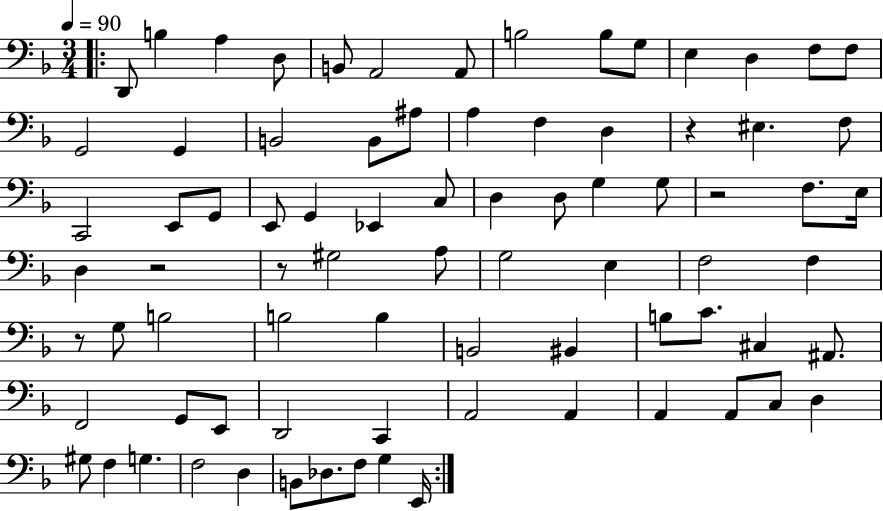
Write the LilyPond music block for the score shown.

{
  \clef bass
  \numericTimeSignature
  \time 3/4
  \key f \major
  \tempo 4 = 90
  \repeat volta 2 { \bar ".|:" d,8 b4 a4 d8 | b,8 a,2 a,8 | b2 b8 g8 | e4 d4 f8 f8 | \break g,2 g,4 | b,2 b,8 ais8 | a4 f4 d4 | r4 eis4. f8 | \break c,2 e,8 g,8 | e,8 g,4 ees,4 c8 | d4 d8 g4 g8 | r2 f8. e16 | \break d4 r2 | r8 gis2 a8 | g2 e4 | f2 f4 | \break r8 g8 b2 | b2 b4 | b,2 bis,4 | b8 c'8. cis4 ais,8. | \break f,2 g,8 e,8 | d,2 c,4 | a,2 a,4 | a,4 a,8 c8 d4 | \break gis8 f4 g4. | f2 d4 | b,8 des8. f8 g4 e,16 | }
}